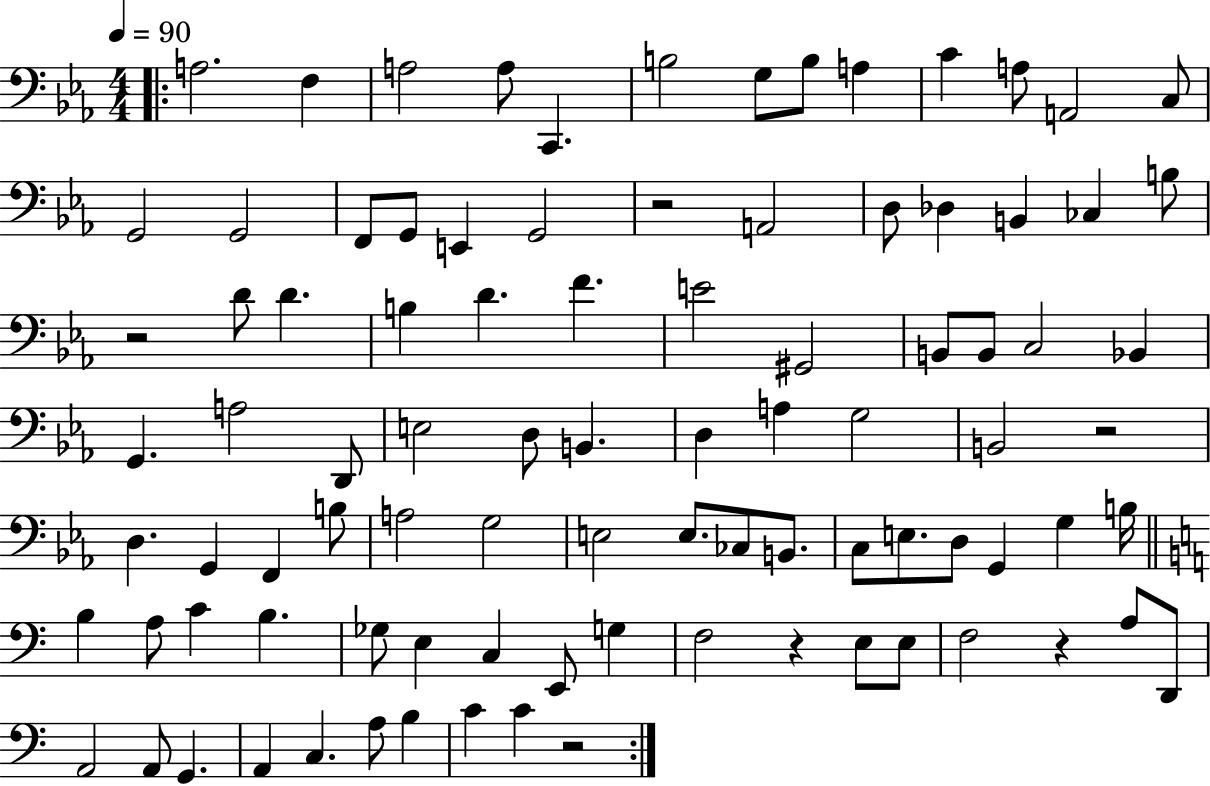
X:1
T:
M:4/4
L:1/8
Q:1/4=90
K:Eb clef=bass
|: =A,6 F,2 | =A,4 =A, C,,3 | =B,4 G, =B, =A,2 | C2 =A, =A,,4 C, |
G,,4 G,,4 | F,, G,, =E,,2 G,,4 | z4 =A,,4 | D, _D,2 =B,,2 _C,2 =B, |
z4 D D3 | =B,2 D3 F3 | =E4 ^G,,4 | =B,, =B,, C,4 _B,,2 |
G,,3 =A,4 D,, | =E,4 D, =B,,3 | D,2 =A,2 G,4 | =B,,4 z4 |
D,3 G,,2 F,,2 =B, | =A,4 G,4 | =E,4 =E,3/2 _C, =B,,3/2 | C, =E,3/2 D, G,,2 G,2 =B,/2 ||
K:C clef=bass
B,2 A, C2 B,3 | _G, E,2 C,2 E,, =G,2 | F,4 z2 E, E, | F,4 z2 A, D,, |
A,,4 A,, G,,3 | A,,2 C,3 A, B,2 | C2 C2 z4 :|